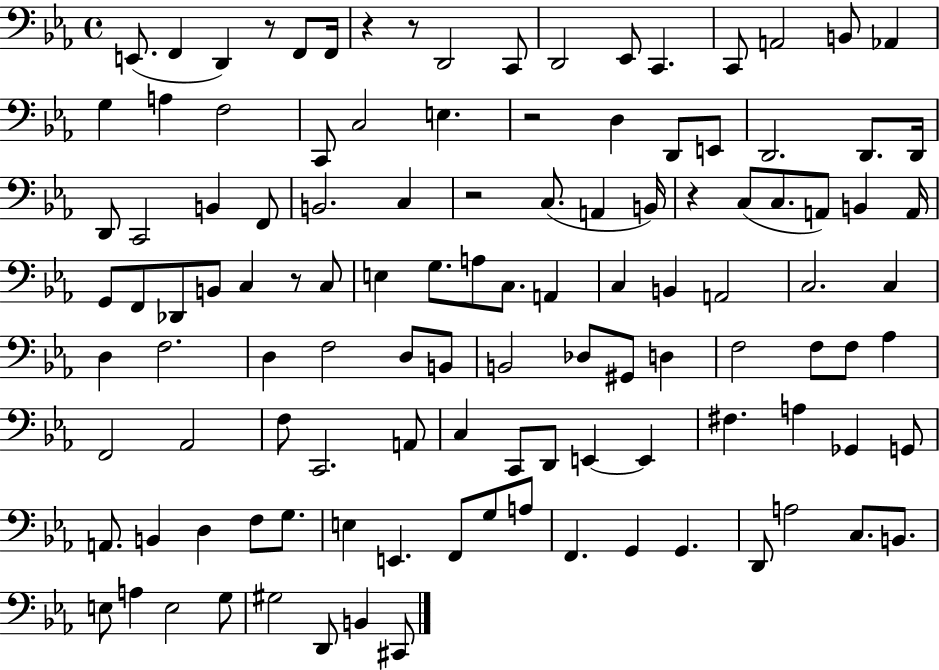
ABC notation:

X:1
T:
M:C
L:1/8
K:Eb clef=bass
(=E,,3/2 F,,2 D,,2) z F,, F,,/2 | z2 z D,,4 C,, | D,,4 E,, C,,3 | C,, =A,,4 =B,, _A,,2 |
G,2 =A,2 F,4 | C,, C,4 =E,3 | z4 D,2 D,, =E,, | D,,6 D,,3/2 D,,/2 |
D,, C,,4 =B,,2 F,, | =B,,6 C,2 | z4 (C,3/2 =A,,2 =B,,/2) | z2 (C, C,3/2 =A,,) =B,,2 =A,,/2 |
G,, F,, _D,, =B,, C,2 z C, | =E,2 G,3/2 =A, C,3/2 =A,,2 | C,2 =B,,2 =A,,4 | C,6 C,2 |
D,2 F,6 | D,2 F,4 D, =B,, | =B,,4 _D, ^G,, =D,2 | F,4 F, F, A,2 |
F,,4 A,,4 | F, C,,6 =A,, | C,2 C,, D,, =E,,2- =E,,2 | ^F,3 =A,2 _G,,2 =G,, |
=A,,3/2 =B,,2 D,2 F, G,3/2 | =E,2 =E,,3 F,, G, =A, | F,,3 G,,2 G,,3 | D,, =A,4 C,3/2 =B,,3/2 |
=E, =A,2 =E,4 G, | ^G,4 D,, =B,,2 ^C,, |]